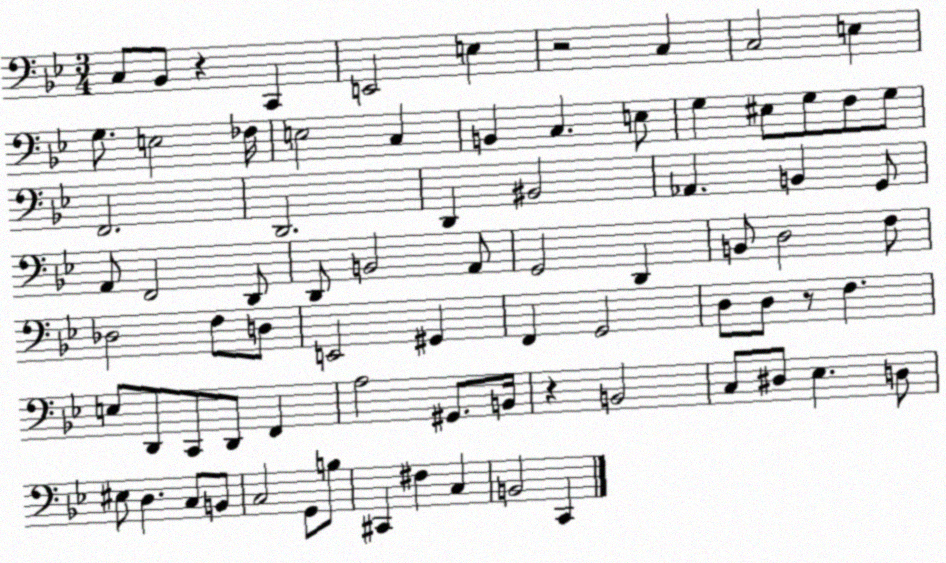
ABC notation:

X:1
T:
M:3/4
L:1/8
K:Bb clef=bass
C, B,, z2 C,,2 | =E,,4 =E,2 | z4 C,2 | C,4 =E,2 |
G,3/2 =E,4 _F,/2 | =E,4 C,2 | =B,,2 C,3 =E, | G,2 ^E, G, F, G, |
F,,6 | D,,6 | D,,2 ^B,,4 | _A,,3 =B,,2 G,, |
A,, F,,4 D,, | D,, =B,,4 A,, | G,,4 D,,2 | =B,, D,4 F, |
_D,4 F, =D, | =E,,4 ^G,,2 | F,,2 G,,4 | D, D, z F,3 |
=E, D,, C,, D,, F,,2 | A,4 ^G,,3/2 =B,,/2 | z2 =B,,4 | C, ^D, E,3 =D, |
^E, D,3 C, =B,, | C,4 G,, =B, | ^C,,2 ^F,2 =C,2 | =B,,4 C,,2 |]